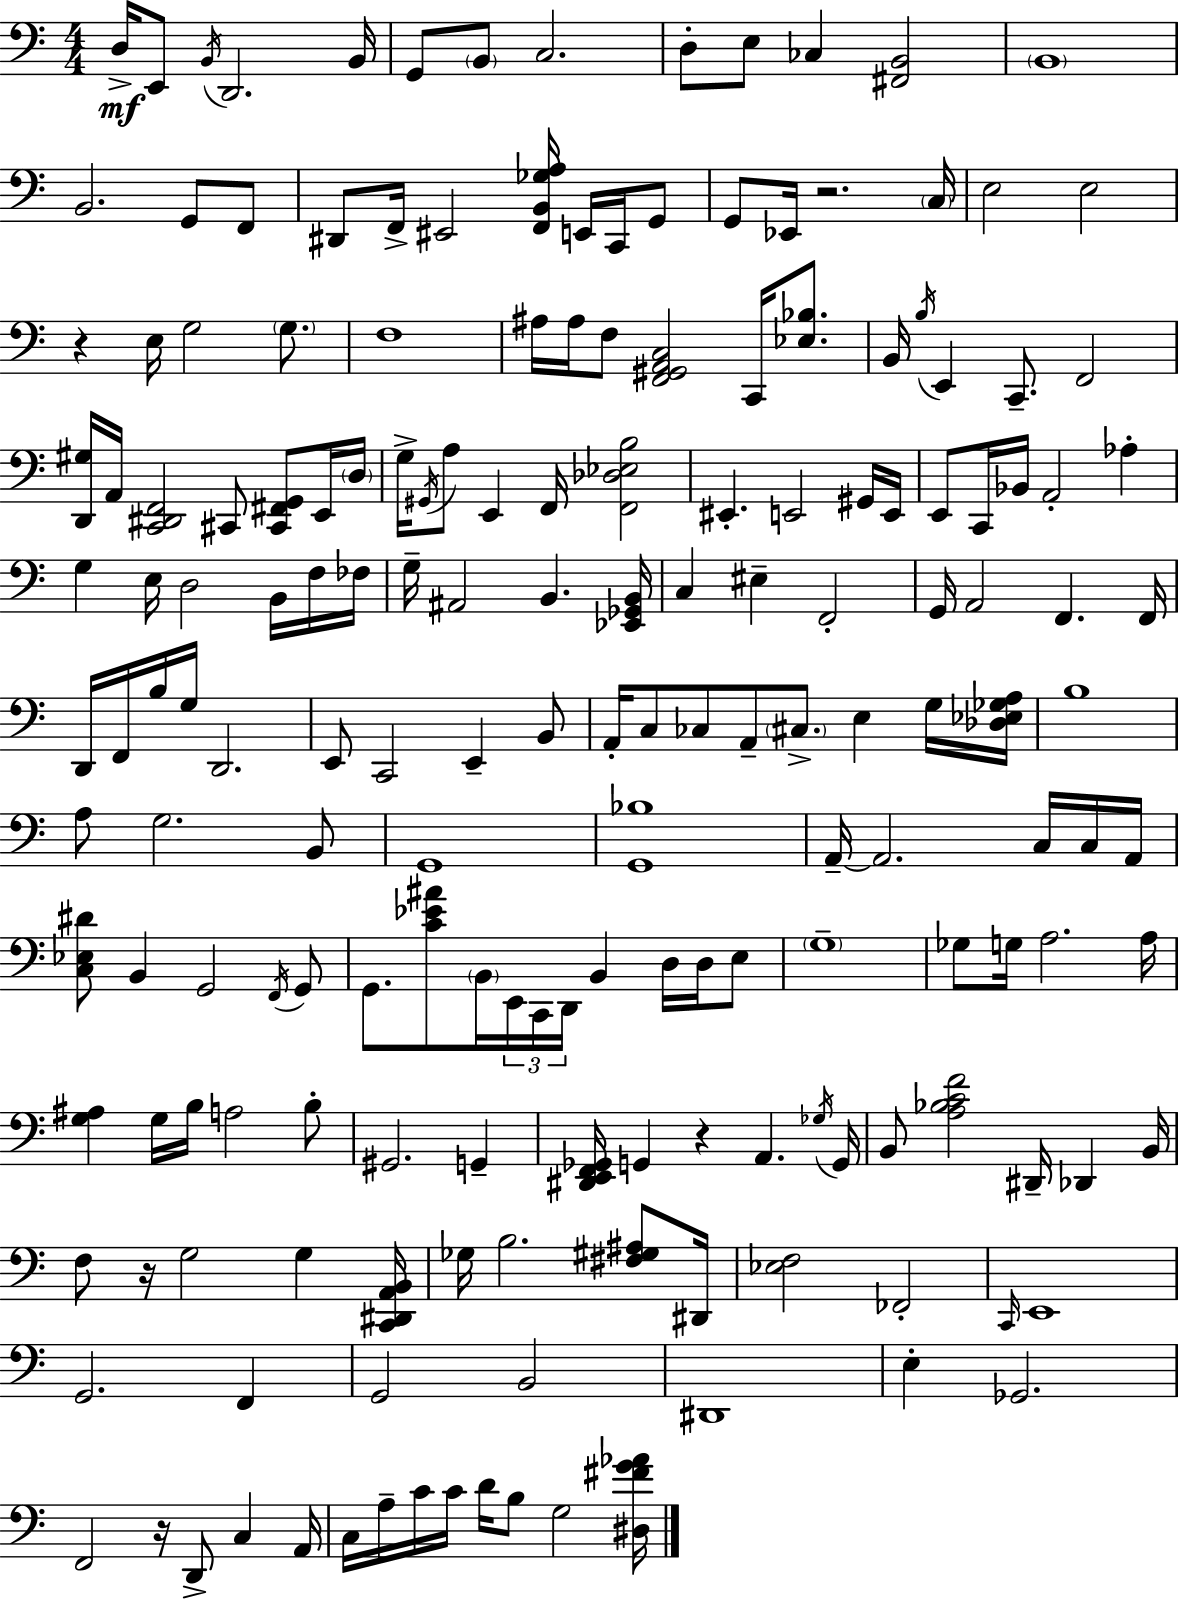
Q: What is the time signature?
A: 4/4